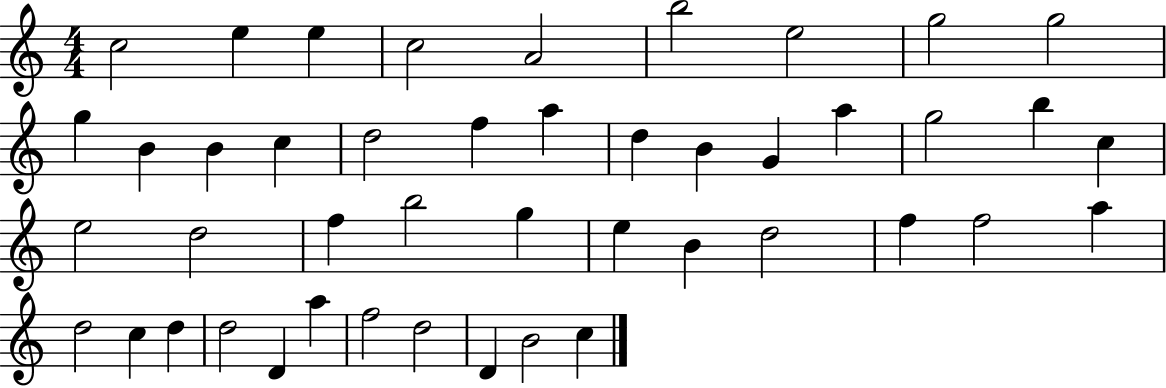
C5/h E5/q E5/q C5/h A4/h B5/h E5/h G5/h G5/h G5/q B4/q B4/q C5/q D5/h F5/q A5/q D5/q B4/q G4/q A5/q G5/h B5/q C5/q E5/h D5/h F5/q B5/h G5/q E5/q B4/q D5/h F5/q F5/h A5/q D5/h C5/q D5/q D5/h D4/q A5/q F5/h D5/h D4/q B4/h C5/q